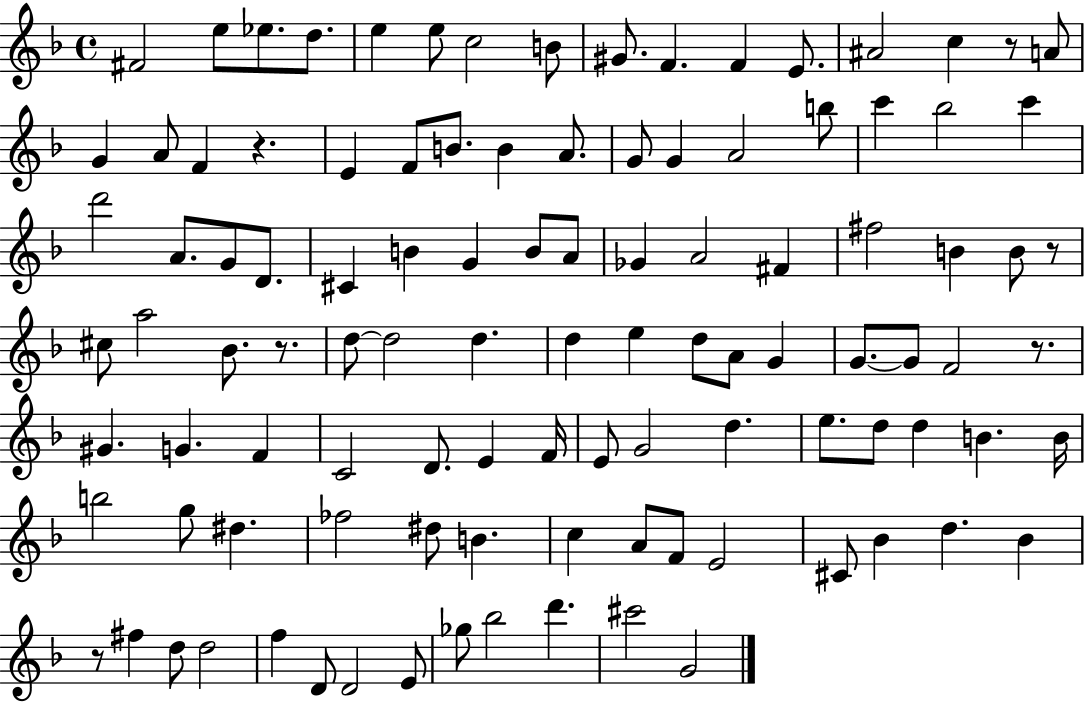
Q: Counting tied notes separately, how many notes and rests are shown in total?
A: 106